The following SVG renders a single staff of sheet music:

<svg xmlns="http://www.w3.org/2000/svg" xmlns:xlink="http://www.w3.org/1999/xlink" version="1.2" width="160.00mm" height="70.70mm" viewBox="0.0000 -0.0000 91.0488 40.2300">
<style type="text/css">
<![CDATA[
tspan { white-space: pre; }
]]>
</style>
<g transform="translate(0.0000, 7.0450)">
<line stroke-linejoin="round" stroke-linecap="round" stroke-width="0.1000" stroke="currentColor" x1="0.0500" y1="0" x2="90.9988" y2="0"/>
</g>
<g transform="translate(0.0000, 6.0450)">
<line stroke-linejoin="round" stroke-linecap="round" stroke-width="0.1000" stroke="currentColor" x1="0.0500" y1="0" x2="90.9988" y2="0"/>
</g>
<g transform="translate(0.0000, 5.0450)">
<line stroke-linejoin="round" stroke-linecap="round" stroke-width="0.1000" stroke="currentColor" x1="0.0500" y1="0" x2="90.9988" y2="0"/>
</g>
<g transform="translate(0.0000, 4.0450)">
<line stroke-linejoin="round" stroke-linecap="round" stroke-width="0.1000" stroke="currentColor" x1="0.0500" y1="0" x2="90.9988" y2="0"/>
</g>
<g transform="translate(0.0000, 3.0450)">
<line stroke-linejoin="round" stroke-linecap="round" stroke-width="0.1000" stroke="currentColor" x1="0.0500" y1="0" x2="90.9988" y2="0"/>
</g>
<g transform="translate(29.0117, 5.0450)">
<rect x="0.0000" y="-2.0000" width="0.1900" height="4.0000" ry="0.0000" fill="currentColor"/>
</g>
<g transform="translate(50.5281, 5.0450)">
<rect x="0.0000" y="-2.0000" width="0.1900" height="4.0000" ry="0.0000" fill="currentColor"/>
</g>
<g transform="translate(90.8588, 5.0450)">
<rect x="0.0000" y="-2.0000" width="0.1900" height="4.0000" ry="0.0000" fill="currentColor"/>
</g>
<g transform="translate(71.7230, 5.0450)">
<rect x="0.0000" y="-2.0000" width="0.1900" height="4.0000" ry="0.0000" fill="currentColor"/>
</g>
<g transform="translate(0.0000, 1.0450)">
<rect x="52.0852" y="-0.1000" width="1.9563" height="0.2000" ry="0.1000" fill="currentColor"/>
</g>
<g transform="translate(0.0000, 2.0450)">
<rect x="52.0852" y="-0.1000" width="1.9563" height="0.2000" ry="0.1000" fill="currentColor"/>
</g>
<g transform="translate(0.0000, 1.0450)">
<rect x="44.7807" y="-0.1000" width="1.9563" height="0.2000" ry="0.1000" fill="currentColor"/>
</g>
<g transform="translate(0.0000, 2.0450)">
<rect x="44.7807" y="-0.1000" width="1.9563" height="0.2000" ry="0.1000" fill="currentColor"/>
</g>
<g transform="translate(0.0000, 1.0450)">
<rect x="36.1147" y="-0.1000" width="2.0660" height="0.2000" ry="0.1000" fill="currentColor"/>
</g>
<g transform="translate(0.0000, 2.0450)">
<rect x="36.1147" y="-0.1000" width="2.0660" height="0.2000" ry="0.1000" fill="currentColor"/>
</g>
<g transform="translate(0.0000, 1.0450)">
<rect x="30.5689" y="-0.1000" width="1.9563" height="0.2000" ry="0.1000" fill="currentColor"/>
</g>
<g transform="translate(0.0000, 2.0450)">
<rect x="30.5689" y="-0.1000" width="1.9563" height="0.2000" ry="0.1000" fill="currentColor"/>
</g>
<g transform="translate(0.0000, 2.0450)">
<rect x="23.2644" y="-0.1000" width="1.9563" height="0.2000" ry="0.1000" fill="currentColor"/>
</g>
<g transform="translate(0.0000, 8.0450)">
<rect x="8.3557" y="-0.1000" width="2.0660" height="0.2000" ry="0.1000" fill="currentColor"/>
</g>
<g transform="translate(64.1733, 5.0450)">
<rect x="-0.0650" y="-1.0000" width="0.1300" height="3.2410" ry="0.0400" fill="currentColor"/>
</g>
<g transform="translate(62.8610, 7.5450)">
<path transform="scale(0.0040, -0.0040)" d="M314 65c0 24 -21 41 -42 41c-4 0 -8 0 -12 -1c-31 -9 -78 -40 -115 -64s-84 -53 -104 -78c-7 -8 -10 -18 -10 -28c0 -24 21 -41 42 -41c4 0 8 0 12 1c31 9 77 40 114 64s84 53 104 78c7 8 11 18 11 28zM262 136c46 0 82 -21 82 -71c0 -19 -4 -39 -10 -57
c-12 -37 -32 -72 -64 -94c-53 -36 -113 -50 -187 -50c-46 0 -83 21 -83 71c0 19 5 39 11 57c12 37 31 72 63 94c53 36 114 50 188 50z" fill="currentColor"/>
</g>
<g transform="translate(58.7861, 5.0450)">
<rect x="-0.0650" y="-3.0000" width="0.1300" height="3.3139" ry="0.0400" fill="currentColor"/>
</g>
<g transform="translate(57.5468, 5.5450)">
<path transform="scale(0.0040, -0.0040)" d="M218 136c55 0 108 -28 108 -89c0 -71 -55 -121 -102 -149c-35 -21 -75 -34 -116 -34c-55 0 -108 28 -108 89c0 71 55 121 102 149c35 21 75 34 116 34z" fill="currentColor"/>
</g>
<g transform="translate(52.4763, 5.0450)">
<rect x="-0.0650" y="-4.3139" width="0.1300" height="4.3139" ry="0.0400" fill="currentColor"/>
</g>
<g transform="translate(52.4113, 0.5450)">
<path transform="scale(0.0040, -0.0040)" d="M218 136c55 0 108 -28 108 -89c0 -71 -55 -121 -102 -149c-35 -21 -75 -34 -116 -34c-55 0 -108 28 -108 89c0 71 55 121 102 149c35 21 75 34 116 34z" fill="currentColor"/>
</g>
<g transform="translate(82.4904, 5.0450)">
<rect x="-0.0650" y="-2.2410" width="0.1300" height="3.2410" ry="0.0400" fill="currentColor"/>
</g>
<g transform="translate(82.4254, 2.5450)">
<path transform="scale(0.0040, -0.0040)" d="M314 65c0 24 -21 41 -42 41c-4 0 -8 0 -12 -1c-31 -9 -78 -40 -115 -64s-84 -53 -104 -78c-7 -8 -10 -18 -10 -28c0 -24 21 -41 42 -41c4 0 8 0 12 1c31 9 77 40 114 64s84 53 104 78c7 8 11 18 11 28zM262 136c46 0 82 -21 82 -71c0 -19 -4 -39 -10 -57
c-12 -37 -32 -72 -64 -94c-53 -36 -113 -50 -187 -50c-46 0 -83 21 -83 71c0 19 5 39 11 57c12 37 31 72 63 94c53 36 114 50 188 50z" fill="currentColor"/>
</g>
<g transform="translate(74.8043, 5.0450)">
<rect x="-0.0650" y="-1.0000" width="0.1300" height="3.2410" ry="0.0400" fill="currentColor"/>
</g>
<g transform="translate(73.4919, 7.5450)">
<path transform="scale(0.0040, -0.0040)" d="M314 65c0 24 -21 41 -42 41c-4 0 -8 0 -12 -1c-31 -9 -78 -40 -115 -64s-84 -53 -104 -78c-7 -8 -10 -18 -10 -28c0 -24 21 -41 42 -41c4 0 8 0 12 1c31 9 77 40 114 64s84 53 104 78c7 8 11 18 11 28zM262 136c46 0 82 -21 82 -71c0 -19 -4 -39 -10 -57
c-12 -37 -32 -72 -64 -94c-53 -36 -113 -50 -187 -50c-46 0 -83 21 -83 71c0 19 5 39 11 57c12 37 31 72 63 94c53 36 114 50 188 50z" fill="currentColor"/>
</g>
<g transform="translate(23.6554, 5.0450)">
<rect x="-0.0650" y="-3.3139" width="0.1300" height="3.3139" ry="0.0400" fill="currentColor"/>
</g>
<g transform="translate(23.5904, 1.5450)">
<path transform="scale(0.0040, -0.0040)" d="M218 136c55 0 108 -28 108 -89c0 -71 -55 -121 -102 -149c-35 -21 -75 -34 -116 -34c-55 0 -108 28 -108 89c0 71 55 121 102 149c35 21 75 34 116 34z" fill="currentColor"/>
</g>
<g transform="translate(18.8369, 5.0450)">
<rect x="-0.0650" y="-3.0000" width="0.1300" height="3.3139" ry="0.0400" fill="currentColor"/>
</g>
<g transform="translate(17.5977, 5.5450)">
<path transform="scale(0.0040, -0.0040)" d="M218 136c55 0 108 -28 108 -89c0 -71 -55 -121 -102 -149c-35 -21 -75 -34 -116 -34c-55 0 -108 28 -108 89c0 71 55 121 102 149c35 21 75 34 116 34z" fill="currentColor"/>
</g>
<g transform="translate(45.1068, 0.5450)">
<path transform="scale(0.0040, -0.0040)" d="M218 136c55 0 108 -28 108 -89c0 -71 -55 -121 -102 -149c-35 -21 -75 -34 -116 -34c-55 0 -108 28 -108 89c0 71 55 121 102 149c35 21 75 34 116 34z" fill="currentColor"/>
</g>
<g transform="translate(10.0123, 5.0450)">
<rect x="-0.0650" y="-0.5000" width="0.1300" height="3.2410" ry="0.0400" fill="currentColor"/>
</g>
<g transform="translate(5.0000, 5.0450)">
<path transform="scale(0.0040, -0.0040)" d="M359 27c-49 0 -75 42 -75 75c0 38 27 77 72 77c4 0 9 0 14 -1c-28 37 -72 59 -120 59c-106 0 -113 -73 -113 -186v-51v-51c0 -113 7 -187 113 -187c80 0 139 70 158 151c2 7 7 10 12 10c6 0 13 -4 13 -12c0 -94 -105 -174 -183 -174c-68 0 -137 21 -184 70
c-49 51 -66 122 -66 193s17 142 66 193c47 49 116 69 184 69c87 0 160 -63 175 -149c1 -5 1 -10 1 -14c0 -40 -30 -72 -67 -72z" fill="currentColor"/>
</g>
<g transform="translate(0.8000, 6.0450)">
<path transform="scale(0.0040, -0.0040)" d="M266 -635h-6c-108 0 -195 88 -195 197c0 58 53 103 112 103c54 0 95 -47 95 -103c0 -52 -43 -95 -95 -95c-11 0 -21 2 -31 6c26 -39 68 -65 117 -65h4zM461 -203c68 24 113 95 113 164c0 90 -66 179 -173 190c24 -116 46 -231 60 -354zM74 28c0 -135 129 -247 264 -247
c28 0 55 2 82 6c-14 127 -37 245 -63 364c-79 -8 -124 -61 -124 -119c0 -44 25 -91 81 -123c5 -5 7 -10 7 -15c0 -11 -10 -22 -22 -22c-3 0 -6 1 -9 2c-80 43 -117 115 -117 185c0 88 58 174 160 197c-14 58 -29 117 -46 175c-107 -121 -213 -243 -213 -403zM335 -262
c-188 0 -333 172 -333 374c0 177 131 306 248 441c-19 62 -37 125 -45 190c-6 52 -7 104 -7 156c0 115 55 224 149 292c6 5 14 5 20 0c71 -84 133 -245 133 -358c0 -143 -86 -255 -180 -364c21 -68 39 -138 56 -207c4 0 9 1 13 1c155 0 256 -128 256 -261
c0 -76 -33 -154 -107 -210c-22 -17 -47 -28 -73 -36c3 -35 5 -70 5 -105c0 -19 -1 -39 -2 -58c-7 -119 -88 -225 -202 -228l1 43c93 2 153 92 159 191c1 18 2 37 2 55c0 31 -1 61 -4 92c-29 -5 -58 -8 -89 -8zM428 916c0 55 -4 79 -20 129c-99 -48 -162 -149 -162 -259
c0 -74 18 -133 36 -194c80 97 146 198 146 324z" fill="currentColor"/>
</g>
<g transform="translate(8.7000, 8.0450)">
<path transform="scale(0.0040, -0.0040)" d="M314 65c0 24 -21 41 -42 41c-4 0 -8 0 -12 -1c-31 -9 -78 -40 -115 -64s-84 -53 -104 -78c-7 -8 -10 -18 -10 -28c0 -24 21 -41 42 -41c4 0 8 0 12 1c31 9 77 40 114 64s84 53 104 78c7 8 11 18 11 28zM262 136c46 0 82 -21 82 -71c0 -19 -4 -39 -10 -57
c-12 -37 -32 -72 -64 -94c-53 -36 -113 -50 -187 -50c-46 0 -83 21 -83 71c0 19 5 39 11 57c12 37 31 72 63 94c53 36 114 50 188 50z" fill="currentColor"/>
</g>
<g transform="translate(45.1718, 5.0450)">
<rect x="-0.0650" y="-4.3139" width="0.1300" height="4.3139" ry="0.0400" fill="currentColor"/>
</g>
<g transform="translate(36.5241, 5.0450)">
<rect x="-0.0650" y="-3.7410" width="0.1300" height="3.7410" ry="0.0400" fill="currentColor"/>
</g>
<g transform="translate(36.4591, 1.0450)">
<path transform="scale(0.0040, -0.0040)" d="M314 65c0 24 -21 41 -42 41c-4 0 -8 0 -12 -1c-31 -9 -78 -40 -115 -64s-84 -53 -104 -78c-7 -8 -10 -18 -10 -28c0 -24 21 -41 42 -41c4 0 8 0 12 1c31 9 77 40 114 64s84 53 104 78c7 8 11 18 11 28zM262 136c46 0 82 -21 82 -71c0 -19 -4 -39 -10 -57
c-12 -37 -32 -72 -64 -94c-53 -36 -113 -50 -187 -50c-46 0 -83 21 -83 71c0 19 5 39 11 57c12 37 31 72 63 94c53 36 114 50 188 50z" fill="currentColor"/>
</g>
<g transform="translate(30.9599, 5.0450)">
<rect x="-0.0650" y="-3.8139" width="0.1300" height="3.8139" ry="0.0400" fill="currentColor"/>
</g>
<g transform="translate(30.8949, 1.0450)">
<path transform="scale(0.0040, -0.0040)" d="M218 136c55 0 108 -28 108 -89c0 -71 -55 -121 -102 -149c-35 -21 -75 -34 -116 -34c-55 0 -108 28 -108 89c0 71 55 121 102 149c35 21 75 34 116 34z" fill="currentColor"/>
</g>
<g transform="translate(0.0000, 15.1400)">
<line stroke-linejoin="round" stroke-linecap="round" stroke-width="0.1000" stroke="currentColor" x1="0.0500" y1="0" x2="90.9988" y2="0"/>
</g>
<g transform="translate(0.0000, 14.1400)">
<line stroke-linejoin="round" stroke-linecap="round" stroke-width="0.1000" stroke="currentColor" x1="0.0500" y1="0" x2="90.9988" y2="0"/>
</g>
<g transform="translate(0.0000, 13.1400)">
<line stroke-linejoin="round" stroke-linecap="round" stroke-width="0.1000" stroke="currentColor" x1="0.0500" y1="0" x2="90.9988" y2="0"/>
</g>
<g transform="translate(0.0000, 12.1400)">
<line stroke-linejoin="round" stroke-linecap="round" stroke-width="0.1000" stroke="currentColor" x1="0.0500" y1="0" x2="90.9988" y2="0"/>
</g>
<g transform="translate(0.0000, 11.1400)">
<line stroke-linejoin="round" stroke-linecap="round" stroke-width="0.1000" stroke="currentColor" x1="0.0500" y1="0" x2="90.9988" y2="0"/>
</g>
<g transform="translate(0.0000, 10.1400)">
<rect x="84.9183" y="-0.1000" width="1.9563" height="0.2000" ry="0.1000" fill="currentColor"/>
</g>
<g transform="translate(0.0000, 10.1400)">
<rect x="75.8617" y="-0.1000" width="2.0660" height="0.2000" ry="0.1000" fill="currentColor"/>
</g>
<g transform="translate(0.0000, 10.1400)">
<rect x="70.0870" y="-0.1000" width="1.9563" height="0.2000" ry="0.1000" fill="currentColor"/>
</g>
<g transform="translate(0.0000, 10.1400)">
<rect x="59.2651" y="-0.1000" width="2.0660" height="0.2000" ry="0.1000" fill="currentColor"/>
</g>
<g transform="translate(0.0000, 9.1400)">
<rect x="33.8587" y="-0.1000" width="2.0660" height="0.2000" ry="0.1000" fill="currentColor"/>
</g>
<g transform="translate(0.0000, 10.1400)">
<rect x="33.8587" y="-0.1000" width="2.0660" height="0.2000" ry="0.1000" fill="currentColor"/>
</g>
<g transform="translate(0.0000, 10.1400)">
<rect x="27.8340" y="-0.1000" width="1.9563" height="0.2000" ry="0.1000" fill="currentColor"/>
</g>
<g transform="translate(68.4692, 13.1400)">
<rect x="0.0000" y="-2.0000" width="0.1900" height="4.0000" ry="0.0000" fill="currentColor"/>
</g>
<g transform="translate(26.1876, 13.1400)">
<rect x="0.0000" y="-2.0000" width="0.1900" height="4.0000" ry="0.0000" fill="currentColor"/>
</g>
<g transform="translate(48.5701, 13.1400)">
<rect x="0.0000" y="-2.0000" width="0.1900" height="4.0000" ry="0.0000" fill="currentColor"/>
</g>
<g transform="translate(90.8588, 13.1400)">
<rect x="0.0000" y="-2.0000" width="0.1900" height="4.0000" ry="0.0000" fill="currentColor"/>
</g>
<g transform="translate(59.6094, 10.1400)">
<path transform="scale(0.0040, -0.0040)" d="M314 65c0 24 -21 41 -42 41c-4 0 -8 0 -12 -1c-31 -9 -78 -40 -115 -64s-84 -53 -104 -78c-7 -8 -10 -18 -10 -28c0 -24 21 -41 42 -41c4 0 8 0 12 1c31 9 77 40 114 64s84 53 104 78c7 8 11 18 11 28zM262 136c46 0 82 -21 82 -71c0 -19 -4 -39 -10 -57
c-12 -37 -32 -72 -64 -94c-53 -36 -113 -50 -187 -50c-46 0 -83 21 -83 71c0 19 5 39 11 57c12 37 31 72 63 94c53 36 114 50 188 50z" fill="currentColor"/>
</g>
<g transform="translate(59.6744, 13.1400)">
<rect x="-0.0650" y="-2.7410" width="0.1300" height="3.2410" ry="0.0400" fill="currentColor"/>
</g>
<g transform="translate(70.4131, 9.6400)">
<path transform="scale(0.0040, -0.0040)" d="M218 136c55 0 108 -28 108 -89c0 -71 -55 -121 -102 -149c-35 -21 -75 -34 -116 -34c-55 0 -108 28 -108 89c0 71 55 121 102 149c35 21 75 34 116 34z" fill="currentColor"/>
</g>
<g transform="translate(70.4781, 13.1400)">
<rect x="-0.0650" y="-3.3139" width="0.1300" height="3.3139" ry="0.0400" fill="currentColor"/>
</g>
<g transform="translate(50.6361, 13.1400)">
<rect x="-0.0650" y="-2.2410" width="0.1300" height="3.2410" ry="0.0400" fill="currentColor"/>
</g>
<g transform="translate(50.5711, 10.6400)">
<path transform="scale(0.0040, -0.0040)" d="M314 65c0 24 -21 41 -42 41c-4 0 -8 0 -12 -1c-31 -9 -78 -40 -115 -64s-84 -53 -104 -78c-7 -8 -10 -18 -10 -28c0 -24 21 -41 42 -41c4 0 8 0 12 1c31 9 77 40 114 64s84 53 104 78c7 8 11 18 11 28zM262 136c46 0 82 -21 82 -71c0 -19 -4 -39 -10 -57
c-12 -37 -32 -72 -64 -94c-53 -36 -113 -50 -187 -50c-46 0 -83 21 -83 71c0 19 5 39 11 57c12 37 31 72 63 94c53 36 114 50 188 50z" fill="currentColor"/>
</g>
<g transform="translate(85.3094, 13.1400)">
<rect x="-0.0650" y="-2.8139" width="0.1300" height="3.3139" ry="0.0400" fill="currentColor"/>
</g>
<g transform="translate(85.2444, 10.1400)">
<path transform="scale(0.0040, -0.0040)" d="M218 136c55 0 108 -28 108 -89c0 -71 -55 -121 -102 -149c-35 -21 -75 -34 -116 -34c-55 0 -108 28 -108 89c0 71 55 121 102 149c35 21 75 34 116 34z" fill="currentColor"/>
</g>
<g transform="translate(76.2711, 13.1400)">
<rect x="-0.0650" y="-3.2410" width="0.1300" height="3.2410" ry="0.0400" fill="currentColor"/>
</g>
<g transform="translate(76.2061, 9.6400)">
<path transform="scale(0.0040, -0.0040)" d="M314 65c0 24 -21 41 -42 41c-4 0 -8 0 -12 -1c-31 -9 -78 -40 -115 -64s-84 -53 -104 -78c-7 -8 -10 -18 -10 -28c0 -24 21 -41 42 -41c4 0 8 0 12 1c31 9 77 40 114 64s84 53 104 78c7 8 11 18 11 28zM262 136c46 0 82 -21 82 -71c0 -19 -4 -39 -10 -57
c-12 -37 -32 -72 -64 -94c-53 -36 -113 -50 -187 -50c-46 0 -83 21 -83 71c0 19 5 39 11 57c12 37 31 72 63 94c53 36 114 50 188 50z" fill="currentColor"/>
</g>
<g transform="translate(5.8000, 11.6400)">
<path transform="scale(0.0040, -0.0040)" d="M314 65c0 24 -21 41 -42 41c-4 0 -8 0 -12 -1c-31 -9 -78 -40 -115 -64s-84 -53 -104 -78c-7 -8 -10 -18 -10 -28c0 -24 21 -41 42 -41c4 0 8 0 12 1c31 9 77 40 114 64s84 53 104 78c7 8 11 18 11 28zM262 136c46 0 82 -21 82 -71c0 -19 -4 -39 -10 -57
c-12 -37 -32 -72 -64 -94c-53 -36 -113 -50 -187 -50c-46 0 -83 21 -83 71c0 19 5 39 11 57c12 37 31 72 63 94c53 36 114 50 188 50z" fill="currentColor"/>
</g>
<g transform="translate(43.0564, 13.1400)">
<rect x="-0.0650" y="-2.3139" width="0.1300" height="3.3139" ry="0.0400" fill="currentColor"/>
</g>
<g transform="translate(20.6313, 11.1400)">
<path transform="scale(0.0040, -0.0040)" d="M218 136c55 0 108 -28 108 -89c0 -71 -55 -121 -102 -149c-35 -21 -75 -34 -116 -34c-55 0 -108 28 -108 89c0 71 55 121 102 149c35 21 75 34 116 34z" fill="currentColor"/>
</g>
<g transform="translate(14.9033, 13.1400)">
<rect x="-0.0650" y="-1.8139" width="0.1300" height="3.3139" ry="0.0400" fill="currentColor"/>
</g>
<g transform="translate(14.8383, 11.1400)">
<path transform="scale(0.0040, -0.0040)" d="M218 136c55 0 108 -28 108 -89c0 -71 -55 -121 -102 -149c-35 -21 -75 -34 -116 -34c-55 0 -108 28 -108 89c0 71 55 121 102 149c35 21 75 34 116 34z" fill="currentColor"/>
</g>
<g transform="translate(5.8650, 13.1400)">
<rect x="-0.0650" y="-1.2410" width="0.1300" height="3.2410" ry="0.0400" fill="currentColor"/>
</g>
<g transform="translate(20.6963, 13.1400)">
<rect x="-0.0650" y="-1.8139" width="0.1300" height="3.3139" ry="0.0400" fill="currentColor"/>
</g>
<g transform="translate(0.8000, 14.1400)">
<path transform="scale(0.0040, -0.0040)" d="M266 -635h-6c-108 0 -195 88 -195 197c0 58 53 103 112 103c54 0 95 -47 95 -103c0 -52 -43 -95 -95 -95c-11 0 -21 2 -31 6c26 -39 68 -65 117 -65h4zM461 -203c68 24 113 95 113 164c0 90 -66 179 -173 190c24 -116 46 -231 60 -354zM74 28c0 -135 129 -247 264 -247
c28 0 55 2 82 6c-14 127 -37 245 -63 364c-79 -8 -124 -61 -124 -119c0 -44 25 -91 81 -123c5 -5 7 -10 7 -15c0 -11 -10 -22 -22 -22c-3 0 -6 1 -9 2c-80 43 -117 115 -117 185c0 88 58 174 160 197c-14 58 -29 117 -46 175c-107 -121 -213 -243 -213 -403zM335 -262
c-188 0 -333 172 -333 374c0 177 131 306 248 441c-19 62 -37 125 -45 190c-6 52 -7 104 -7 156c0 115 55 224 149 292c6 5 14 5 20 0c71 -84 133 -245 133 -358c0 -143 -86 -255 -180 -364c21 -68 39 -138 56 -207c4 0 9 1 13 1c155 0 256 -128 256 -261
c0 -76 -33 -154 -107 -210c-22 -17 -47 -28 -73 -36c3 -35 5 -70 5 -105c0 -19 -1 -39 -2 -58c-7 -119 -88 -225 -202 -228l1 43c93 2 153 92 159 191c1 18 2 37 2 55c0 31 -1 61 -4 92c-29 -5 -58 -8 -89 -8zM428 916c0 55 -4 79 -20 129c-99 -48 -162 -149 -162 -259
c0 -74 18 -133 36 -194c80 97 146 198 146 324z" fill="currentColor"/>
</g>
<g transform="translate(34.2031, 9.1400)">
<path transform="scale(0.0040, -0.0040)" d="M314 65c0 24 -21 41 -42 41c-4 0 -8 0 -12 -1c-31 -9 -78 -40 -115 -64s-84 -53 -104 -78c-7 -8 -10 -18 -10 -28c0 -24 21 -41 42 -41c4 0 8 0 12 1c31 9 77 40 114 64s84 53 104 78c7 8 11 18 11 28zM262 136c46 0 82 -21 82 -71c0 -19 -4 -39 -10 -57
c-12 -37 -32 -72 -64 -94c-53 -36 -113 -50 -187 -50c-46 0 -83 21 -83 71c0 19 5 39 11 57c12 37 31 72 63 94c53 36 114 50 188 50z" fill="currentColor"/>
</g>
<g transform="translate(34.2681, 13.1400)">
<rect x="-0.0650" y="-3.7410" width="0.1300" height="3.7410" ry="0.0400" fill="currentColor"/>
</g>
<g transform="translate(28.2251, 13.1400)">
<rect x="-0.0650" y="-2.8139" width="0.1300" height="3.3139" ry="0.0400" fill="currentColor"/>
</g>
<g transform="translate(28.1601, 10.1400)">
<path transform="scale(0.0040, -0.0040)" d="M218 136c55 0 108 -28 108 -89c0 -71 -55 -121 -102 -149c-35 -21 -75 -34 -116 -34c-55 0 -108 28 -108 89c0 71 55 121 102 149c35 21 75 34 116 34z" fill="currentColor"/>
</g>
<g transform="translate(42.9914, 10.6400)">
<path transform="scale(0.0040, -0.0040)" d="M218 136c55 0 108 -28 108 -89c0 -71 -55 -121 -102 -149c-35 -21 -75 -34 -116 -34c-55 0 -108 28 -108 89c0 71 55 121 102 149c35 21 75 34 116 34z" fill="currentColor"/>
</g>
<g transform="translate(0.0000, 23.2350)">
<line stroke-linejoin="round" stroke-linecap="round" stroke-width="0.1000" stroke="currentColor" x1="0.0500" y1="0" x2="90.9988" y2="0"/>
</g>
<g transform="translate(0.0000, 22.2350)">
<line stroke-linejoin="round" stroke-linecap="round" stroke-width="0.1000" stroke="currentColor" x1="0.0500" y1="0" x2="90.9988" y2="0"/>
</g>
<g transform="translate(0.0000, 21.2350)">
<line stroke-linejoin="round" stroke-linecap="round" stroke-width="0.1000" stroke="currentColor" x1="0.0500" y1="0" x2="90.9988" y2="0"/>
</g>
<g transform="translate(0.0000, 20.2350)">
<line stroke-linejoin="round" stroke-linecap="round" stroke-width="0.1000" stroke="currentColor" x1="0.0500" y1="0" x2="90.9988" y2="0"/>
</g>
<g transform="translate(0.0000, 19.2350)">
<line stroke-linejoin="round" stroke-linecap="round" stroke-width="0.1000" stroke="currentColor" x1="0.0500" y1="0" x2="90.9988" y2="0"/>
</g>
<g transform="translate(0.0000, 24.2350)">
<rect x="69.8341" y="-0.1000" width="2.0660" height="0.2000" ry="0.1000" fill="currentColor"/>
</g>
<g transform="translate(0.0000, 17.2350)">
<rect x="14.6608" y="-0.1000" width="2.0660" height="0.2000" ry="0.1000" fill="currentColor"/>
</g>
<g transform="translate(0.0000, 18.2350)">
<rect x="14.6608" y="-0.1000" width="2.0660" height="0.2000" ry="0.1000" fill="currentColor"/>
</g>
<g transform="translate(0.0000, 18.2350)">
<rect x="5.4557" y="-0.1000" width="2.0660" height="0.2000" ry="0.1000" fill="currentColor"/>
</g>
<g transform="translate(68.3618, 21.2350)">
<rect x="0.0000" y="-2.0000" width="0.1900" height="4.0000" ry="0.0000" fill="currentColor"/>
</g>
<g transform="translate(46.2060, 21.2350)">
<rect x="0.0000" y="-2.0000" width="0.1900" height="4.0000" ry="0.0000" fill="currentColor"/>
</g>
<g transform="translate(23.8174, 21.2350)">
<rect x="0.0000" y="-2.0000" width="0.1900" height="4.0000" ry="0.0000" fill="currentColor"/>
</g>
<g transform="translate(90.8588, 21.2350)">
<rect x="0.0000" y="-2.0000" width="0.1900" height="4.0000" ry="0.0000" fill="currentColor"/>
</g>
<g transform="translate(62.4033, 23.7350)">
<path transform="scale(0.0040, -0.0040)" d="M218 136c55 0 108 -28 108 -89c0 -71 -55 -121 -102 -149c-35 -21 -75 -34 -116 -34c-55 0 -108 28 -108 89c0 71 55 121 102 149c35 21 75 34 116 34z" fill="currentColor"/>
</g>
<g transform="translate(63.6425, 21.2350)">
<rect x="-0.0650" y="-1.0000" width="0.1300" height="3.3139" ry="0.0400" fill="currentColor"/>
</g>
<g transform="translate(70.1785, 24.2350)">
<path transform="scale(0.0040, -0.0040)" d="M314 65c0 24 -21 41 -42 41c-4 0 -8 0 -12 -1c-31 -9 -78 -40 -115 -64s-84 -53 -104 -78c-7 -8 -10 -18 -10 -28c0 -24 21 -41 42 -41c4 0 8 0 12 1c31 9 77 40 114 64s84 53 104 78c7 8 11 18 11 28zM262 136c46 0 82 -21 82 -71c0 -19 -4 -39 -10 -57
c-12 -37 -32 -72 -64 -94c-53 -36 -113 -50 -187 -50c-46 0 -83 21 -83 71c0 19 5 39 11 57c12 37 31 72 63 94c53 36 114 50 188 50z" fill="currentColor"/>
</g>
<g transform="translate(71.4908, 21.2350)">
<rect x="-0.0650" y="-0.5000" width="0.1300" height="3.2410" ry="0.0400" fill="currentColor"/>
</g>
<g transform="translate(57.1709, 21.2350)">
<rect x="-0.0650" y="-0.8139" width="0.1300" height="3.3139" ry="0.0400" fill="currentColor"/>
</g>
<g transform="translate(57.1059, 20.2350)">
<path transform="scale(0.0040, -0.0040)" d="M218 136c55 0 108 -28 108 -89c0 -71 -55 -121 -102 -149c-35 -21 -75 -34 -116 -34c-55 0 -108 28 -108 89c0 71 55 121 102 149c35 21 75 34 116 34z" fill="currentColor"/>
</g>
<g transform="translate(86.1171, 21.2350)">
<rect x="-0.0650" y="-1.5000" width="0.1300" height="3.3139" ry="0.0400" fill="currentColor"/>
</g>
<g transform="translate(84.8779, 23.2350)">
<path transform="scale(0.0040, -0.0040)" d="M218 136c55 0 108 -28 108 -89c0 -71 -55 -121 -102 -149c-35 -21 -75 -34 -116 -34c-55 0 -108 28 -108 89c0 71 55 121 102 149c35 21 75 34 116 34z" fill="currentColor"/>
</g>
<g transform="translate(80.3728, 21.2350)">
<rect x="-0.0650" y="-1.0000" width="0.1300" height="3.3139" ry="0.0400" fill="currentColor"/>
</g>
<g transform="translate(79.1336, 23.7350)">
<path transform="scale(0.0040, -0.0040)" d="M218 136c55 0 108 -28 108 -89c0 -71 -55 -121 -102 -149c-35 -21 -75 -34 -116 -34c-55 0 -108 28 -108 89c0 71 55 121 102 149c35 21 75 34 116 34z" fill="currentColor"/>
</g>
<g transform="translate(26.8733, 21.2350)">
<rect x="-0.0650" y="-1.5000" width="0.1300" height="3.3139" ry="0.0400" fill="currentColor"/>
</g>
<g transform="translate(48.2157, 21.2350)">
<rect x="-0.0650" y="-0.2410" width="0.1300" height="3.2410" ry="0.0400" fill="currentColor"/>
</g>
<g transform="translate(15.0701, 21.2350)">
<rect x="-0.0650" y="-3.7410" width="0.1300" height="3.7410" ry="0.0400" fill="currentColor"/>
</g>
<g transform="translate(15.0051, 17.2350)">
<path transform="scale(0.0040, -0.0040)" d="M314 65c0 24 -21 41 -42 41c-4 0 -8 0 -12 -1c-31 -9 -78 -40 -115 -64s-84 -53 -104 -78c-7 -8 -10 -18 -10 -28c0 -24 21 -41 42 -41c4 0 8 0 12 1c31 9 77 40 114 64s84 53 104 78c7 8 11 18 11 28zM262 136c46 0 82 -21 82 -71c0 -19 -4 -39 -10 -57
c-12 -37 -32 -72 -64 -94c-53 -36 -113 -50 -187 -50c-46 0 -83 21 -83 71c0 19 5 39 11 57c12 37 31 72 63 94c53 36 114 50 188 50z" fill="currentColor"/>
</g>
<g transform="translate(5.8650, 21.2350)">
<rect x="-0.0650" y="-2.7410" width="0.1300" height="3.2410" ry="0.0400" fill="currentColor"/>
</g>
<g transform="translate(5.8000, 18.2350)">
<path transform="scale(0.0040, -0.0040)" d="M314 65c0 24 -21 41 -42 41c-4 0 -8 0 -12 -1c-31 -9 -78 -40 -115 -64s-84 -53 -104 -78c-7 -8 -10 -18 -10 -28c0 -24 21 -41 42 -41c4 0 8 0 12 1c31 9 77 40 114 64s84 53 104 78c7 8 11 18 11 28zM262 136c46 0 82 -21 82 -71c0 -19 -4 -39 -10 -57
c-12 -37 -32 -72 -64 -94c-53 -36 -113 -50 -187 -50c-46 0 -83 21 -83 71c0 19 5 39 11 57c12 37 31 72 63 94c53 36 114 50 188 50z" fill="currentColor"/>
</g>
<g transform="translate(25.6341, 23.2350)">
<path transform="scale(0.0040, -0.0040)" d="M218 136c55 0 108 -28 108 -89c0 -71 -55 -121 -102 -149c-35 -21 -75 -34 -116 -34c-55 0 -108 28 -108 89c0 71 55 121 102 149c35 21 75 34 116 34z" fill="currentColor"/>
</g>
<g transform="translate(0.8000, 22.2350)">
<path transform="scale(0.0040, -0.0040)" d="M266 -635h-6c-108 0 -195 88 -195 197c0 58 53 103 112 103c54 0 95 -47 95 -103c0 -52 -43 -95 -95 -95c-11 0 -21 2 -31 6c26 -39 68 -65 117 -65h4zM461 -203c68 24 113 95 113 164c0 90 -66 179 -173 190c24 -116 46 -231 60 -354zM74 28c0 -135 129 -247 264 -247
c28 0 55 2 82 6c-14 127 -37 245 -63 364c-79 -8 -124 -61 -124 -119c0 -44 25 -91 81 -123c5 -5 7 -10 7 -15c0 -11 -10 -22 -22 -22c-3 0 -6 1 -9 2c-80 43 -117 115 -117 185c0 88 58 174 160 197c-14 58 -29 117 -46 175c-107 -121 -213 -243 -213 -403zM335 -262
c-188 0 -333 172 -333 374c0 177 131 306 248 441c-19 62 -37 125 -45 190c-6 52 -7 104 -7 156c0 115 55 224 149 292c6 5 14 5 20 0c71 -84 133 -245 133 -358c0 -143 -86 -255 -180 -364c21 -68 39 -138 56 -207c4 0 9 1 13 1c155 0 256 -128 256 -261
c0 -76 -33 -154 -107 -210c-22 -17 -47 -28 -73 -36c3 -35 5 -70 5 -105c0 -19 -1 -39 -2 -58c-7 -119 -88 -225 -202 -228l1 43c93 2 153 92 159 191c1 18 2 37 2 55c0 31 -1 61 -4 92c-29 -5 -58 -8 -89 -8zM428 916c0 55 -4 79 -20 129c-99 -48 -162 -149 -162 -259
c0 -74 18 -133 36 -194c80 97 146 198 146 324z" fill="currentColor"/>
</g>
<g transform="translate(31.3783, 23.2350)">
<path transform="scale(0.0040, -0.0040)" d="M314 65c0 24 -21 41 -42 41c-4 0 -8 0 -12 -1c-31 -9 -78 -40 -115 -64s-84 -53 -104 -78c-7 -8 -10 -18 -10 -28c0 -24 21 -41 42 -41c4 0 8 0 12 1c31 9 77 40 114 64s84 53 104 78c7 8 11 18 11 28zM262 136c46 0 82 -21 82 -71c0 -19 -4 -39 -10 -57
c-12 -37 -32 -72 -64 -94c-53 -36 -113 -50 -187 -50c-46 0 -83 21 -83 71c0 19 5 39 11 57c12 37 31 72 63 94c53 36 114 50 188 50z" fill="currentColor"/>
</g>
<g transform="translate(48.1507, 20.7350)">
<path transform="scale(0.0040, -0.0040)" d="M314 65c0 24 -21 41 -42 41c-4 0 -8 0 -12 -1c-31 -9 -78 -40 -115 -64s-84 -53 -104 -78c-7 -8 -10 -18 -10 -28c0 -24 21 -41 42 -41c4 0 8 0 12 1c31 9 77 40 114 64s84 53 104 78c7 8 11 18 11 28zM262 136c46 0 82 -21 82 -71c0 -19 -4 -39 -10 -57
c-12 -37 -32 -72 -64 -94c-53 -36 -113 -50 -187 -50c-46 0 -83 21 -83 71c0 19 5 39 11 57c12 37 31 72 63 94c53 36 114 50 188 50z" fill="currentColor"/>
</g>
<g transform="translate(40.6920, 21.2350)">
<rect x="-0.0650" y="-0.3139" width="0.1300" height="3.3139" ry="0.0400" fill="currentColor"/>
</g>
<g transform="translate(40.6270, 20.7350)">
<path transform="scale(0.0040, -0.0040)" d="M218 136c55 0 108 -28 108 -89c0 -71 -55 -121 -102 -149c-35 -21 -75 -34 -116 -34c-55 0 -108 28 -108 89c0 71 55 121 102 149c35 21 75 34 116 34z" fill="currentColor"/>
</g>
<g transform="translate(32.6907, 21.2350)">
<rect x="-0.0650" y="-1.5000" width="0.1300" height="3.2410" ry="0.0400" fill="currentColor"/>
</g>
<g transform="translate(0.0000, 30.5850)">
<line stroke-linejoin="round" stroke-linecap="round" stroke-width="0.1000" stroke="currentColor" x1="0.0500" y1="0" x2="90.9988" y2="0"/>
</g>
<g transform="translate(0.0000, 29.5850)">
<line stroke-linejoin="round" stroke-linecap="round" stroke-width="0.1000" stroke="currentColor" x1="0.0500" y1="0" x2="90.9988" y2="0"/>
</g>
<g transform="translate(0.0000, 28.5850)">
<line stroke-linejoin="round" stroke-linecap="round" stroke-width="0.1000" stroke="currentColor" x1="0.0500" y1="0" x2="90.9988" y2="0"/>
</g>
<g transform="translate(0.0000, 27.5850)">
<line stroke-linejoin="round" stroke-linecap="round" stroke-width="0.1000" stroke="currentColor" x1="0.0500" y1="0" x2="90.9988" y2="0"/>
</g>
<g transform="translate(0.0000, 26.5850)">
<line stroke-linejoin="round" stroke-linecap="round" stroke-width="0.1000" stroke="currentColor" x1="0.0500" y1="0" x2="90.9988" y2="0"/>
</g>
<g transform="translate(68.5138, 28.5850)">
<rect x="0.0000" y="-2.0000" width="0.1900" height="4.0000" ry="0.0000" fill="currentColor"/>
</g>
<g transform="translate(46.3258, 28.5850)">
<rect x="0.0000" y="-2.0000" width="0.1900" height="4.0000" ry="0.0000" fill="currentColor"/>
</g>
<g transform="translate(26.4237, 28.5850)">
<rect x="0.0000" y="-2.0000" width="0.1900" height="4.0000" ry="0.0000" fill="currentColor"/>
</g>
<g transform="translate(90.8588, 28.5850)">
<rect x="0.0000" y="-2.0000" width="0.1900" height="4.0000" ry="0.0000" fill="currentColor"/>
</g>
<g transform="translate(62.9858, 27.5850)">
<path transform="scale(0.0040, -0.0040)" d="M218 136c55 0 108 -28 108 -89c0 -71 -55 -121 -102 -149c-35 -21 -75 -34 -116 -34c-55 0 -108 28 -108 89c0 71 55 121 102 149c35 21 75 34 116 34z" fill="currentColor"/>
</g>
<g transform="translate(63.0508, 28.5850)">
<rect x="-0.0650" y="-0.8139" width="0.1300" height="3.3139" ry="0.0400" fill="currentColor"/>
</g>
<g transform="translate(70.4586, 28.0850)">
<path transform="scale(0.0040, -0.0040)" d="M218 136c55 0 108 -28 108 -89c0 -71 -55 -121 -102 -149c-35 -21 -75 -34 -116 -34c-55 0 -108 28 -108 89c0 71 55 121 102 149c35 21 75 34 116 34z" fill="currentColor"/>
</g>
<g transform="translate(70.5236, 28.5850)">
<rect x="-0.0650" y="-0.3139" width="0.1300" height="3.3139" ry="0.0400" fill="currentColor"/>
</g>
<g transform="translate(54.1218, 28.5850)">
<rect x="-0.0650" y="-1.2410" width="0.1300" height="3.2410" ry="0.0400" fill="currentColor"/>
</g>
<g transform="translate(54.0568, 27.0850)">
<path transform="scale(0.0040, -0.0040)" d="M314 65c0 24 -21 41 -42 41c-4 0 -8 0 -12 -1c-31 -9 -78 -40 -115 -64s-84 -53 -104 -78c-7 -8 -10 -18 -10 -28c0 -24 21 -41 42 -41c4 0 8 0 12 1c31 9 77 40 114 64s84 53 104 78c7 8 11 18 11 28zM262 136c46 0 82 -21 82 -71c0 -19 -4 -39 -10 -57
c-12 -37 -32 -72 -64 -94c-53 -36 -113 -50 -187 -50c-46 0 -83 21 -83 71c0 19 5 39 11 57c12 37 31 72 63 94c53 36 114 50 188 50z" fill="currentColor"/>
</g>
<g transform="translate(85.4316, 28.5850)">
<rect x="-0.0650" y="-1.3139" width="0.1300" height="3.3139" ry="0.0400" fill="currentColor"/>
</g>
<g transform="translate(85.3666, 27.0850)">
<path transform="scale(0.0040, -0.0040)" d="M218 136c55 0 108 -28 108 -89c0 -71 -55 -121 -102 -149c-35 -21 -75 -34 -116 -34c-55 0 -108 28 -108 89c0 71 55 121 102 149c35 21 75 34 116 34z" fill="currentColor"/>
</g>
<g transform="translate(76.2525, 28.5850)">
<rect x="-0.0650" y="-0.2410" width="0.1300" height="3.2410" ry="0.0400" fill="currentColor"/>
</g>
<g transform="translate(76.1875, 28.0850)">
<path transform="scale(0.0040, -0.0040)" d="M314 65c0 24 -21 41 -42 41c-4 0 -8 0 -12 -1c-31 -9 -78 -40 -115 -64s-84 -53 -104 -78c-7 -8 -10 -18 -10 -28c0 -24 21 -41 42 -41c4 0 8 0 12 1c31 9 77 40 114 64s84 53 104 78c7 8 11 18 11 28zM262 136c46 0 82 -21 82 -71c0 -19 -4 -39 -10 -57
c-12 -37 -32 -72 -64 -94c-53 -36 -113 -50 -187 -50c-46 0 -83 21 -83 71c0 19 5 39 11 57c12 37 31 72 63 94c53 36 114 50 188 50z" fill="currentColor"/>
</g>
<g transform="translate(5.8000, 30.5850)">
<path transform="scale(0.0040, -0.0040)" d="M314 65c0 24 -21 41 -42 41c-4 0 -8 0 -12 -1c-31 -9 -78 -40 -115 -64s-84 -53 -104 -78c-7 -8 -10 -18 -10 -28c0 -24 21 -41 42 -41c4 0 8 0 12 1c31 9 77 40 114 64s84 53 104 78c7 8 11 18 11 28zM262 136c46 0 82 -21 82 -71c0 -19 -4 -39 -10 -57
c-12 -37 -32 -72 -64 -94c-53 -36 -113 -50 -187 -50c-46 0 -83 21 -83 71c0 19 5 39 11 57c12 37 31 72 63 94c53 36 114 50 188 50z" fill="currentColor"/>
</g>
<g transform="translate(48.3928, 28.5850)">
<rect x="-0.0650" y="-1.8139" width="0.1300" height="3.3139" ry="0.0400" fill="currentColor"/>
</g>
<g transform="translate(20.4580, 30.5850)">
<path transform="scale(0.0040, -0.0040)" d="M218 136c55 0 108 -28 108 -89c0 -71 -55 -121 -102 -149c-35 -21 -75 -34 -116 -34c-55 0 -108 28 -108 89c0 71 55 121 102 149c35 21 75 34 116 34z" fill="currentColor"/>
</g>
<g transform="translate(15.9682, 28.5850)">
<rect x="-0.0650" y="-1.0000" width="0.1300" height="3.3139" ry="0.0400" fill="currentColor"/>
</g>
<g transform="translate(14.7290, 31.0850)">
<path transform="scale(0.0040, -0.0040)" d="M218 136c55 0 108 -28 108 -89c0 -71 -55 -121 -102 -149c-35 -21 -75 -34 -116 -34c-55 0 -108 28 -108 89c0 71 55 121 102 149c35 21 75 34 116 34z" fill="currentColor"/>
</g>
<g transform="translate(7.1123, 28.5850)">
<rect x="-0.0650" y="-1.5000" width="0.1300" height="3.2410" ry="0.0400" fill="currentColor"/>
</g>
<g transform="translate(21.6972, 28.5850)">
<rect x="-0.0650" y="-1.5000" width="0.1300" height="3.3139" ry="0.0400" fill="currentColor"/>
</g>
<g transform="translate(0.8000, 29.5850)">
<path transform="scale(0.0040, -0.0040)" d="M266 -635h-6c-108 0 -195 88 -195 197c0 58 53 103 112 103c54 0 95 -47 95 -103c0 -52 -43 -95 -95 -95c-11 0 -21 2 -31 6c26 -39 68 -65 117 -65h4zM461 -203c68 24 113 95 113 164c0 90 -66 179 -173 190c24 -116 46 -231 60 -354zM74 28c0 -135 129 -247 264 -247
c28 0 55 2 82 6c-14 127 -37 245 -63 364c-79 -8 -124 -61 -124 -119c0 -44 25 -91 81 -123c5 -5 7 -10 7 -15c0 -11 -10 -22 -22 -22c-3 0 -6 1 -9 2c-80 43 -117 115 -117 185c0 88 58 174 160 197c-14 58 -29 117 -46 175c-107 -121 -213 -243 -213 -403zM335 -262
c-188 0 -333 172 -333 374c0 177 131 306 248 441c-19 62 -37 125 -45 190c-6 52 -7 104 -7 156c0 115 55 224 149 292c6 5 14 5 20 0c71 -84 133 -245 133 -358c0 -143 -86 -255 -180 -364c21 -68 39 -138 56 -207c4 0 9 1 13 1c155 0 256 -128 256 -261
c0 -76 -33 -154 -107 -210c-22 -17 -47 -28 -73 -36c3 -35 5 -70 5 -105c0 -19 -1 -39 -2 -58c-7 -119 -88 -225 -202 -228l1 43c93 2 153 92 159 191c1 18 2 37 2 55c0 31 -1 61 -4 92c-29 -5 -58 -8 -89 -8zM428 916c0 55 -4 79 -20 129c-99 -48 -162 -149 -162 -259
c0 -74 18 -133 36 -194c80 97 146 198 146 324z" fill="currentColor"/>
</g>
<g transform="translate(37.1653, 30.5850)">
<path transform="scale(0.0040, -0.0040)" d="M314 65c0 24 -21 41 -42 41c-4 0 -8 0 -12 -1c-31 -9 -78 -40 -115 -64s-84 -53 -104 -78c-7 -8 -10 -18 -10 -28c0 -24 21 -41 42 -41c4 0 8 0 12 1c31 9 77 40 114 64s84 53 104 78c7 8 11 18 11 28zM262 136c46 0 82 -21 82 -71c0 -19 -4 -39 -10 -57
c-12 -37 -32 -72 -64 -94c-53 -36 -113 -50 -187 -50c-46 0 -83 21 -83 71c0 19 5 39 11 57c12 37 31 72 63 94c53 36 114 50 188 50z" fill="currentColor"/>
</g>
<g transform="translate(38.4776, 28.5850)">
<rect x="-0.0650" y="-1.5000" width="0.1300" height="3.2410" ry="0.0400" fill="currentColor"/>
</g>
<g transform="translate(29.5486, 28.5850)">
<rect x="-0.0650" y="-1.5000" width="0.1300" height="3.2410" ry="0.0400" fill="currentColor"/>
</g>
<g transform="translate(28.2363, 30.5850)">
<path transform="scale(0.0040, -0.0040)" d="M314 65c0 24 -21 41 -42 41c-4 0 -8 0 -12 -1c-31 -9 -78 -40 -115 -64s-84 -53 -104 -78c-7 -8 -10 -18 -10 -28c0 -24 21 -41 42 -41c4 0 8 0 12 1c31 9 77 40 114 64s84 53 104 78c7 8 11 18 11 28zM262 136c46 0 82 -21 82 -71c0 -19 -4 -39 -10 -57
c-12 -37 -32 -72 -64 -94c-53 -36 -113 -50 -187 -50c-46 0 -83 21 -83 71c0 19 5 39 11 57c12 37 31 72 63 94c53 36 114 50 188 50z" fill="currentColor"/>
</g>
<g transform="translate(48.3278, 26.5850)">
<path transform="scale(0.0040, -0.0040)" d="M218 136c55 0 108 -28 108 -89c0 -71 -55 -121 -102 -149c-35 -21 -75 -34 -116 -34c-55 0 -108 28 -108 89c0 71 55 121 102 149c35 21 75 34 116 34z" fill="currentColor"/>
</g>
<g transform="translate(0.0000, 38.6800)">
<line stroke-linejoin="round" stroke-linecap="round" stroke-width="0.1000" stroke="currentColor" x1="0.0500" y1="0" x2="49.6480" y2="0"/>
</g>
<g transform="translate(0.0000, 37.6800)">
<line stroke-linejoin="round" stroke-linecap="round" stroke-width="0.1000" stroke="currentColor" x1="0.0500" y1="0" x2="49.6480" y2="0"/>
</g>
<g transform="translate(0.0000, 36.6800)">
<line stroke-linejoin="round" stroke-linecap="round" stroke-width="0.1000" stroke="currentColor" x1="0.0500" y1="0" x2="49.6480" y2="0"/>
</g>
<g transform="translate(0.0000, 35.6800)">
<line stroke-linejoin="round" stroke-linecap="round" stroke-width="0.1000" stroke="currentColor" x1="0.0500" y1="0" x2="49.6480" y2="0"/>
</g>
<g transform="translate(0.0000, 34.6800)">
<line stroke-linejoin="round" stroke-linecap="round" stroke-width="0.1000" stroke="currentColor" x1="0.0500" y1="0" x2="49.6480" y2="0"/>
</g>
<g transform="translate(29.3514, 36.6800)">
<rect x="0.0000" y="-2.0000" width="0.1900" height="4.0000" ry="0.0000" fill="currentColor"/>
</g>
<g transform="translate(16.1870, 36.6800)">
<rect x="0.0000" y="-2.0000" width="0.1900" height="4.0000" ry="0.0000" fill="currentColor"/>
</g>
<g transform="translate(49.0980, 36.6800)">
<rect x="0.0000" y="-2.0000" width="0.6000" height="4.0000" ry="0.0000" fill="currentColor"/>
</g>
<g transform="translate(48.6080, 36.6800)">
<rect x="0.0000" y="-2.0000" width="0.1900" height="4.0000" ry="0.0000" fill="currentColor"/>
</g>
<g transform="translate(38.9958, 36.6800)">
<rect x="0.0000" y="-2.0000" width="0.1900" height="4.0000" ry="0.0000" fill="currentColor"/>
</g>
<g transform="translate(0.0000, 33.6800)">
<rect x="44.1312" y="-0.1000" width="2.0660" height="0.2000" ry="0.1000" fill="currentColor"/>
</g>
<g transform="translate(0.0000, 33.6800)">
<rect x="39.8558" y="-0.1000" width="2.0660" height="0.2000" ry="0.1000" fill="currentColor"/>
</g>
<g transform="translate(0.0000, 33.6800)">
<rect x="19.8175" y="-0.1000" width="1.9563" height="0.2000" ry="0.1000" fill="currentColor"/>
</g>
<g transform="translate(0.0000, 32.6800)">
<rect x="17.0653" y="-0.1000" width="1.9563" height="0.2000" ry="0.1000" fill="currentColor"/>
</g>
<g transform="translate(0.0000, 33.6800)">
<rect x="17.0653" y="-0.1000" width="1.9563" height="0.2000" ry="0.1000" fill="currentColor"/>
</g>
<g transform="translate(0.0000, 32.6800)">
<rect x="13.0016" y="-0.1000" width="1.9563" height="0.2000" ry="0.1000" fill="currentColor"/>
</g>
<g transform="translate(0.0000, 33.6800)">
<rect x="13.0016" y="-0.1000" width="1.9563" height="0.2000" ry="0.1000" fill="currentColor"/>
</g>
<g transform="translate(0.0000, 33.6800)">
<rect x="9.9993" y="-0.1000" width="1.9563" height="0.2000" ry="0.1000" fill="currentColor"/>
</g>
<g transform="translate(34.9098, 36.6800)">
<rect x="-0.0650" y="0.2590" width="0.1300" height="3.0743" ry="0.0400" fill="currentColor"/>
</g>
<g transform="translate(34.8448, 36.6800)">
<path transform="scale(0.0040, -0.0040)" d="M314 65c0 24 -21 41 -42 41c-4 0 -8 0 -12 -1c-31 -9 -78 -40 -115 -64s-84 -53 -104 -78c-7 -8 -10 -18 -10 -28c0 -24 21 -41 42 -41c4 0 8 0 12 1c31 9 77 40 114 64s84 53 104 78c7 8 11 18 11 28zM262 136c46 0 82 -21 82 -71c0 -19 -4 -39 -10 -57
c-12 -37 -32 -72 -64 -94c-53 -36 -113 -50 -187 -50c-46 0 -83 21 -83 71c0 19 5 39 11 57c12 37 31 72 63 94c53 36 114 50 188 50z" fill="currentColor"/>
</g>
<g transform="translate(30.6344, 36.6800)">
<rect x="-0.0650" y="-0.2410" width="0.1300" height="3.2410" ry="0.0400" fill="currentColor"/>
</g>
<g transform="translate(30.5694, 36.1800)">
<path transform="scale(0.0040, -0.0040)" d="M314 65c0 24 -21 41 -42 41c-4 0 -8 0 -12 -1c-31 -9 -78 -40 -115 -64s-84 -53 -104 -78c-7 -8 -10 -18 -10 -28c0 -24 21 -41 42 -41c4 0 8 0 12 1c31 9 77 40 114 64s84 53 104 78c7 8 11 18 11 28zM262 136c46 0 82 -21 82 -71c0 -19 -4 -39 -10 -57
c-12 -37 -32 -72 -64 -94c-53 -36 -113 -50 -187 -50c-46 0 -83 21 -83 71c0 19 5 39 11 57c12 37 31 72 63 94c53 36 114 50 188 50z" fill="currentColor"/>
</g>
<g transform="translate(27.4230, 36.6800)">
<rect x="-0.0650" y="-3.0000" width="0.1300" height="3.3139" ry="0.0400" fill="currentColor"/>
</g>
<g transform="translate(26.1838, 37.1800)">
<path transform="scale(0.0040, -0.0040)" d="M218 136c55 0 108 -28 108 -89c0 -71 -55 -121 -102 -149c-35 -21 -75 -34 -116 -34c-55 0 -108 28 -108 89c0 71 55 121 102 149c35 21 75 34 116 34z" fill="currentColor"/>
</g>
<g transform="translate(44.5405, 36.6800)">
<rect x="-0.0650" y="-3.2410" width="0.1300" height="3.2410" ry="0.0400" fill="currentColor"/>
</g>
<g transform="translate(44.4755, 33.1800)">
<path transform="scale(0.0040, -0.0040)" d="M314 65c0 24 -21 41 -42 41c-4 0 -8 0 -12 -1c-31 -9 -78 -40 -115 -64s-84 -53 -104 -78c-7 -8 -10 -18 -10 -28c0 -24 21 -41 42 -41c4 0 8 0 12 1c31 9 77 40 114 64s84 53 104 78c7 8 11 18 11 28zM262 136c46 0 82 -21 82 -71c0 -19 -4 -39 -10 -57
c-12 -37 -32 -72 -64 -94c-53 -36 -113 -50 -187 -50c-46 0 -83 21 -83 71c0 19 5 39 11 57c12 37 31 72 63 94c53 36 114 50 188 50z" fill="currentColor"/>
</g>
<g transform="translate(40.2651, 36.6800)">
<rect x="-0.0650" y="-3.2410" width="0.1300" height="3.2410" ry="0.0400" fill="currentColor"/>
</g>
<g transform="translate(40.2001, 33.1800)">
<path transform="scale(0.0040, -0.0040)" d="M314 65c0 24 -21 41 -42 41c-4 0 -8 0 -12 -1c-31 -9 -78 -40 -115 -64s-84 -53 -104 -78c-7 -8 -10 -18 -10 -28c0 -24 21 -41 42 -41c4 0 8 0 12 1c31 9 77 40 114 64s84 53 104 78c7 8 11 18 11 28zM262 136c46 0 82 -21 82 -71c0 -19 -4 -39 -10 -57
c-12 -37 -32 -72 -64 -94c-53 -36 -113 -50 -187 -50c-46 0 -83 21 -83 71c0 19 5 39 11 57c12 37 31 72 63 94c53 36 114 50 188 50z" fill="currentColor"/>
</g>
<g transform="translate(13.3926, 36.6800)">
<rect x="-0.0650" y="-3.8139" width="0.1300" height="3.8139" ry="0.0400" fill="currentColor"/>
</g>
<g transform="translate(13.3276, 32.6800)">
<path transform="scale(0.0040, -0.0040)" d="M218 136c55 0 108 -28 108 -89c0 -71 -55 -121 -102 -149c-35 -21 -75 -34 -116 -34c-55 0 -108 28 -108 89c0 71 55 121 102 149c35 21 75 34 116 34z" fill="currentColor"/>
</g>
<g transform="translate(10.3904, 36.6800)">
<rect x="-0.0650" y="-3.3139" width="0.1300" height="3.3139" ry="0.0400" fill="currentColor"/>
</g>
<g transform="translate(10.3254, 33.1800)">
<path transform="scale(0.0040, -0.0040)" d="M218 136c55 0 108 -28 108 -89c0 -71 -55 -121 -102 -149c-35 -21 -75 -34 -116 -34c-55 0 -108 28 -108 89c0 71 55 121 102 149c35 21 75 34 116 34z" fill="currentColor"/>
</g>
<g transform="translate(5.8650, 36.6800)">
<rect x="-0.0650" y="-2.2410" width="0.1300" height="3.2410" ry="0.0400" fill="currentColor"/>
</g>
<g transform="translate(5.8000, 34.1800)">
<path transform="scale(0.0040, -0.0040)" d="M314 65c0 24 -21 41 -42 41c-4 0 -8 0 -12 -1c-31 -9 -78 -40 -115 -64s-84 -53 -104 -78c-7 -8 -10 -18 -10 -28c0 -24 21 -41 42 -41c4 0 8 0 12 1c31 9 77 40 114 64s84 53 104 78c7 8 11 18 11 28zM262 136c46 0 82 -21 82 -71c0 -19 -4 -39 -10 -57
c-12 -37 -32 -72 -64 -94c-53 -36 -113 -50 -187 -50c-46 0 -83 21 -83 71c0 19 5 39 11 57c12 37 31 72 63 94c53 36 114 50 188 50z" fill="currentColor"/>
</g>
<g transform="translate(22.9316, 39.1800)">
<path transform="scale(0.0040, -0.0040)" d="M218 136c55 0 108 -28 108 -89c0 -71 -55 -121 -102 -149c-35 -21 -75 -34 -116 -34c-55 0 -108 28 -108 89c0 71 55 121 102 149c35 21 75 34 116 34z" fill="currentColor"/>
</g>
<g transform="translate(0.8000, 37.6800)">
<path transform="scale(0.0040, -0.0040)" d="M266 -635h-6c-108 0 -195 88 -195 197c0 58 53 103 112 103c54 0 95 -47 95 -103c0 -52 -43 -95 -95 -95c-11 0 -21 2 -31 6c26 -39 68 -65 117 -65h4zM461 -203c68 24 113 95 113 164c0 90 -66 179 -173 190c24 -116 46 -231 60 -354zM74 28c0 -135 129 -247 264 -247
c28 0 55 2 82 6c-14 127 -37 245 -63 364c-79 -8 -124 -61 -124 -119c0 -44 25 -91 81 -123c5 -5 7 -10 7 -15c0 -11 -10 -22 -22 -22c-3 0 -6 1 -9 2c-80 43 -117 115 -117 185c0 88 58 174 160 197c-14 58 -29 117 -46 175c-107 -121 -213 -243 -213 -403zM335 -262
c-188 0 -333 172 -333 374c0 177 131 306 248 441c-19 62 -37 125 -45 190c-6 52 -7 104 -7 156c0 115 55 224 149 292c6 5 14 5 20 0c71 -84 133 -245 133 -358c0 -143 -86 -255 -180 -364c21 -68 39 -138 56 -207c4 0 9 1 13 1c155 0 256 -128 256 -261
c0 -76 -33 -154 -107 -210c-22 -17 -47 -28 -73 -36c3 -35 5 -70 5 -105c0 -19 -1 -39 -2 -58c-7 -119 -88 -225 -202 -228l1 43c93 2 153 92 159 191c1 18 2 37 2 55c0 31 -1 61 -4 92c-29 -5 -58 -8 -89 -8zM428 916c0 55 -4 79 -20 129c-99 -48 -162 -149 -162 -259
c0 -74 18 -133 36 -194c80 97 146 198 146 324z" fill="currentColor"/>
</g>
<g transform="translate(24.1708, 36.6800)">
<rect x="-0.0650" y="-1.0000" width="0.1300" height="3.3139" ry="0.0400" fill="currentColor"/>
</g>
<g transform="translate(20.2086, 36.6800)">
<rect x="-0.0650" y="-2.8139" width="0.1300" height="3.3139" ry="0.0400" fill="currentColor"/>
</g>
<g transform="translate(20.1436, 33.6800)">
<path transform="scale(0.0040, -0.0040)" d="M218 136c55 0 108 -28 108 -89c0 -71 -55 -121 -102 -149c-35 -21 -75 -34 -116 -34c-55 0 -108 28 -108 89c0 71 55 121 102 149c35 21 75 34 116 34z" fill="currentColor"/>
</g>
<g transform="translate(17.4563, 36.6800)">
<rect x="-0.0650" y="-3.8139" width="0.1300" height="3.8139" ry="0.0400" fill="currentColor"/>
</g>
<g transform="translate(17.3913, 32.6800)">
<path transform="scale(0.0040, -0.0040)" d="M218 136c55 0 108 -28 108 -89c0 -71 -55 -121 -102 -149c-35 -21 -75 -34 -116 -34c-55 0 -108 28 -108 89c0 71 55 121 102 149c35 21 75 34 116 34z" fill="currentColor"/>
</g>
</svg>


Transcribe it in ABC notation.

X:1
T:
M:C
L:1/8
K:C
C4 A2 b2 | c'2 c'4 d'2 | d'2 A2 D4 | D4 g4 |
e4 f2 f2 | a2 c'4 g2 | g4 a4 | b2 b4 a2 |
a4 c'4 | E2 E4 c2 | c4 d2 D2 | C4 D2 E2 |
E4 D2 E2 | E4 E4 | f2 e4 d2 | c2 c4 e2 |
g4 b2 c'2 | c'2 a2 D2 A2 | c4 B4 | b4 b4 |]